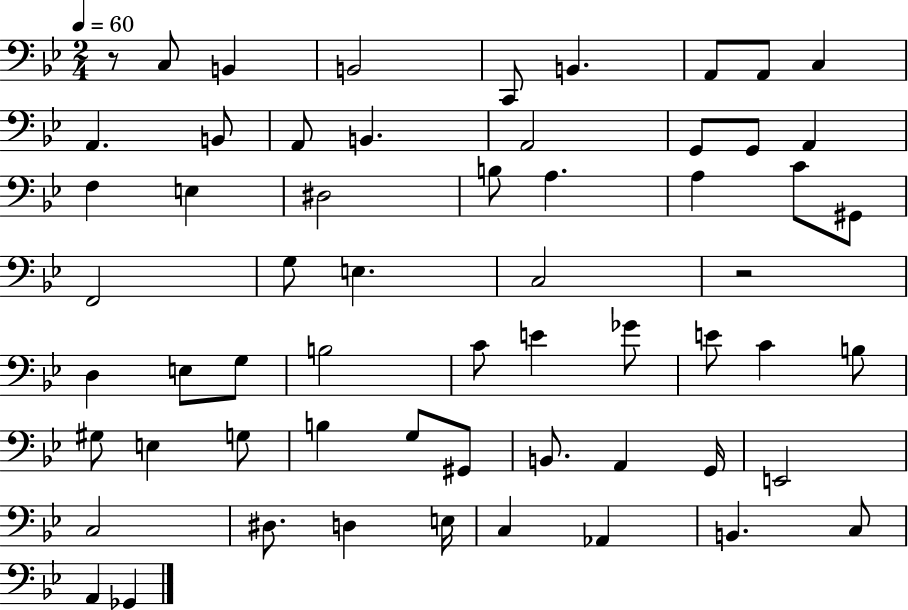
{
  \clef bass
  \numericTimeSignature
  \time 2/4
  \key bes \major
  \tempo 4 = 60
  r8 c8 b,4 | b,2 | c,8 b,4. | a,8 a,8 c4 | \break a,4. b,8 | a,8 b,4. | a,2 | g,8 g,8 a,4 | \break f4 e4 | dis2 | b8 a4. | a4 c'8 gis,8 | \break f,2 | g8 e4. | c2 | r2 | \break d4 e8 g8 | b2 | c'8 e'4 ges'8 | e'8 c'4 b8 | \break gis8 e4 g8 | b4 g8 gis,8 | b,8. a,4 g,16 | e,2 | \break c2 | dis8. d4 e16 | c4 aes,4 | b,4. c8 | \break a,4 ges,4 | \bar "|."
}